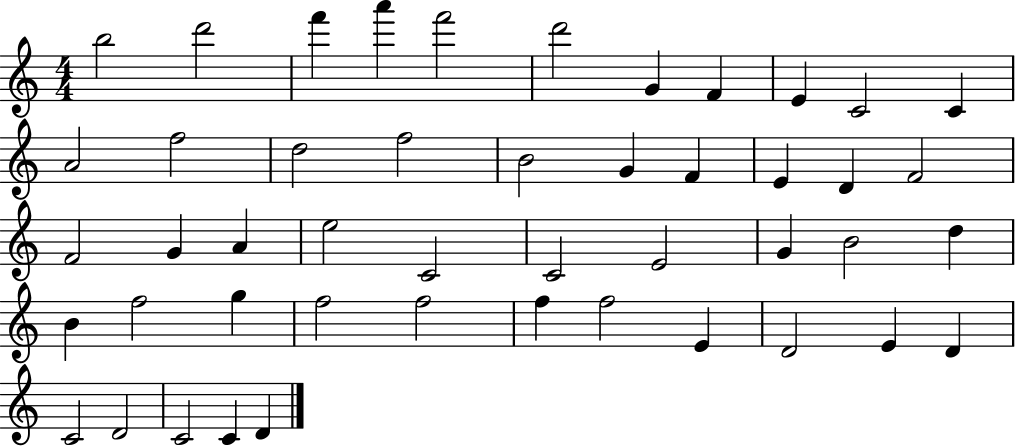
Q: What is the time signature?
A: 4/4